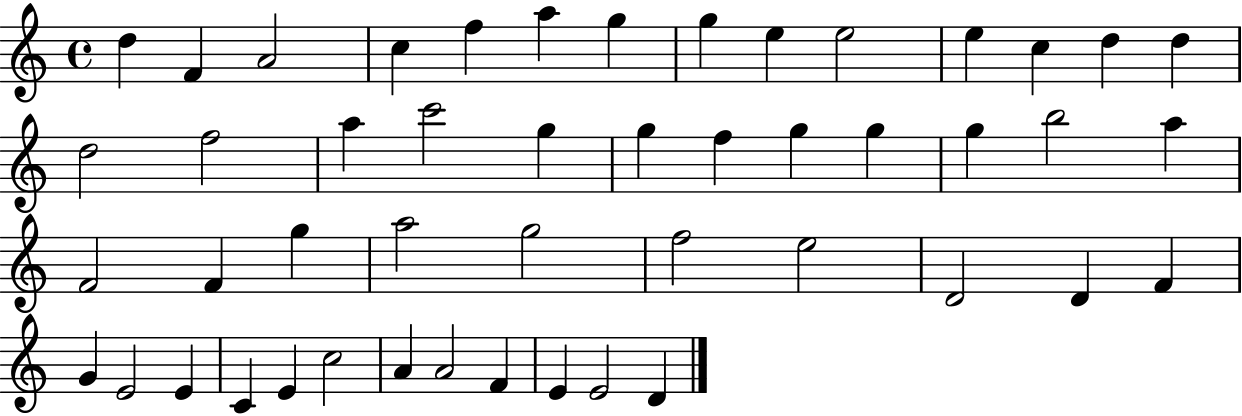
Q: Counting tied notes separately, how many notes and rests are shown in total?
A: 48